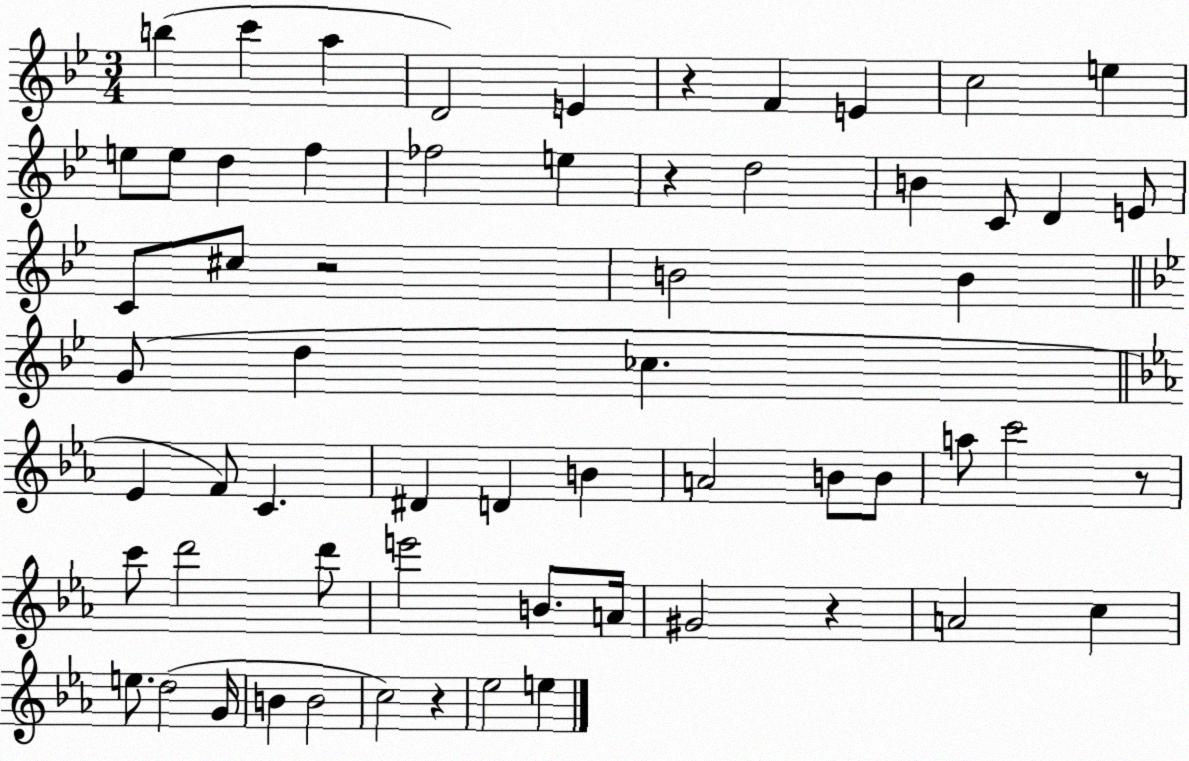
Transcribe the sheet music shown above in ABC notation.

X:1
T:
M:3/4
L:1/8
K:Bb
(=b2 c'2 a2 | D4) =E2 | z2 F2 =E2 | c4 =e2 |
=e =e d2 f2 | _f4 =e2 | z2 d4 | =B2 C D2 =E |
C ^c z4 | =B4 =B2 ||
K:Bb
(G d2 _c3 ||
K:Eb
E2 F) C3 | ^D2 =D2 =B2 | =A4 =B =B | =a c'4 z |
c' d'4 d' | =e'4 =B3/2 =A/2 | ^G4 z2 | =A4 c2 |
=e3/2 (d4 G/2 | =B2 =B4 | c4) z2 | e4 =e2 |]